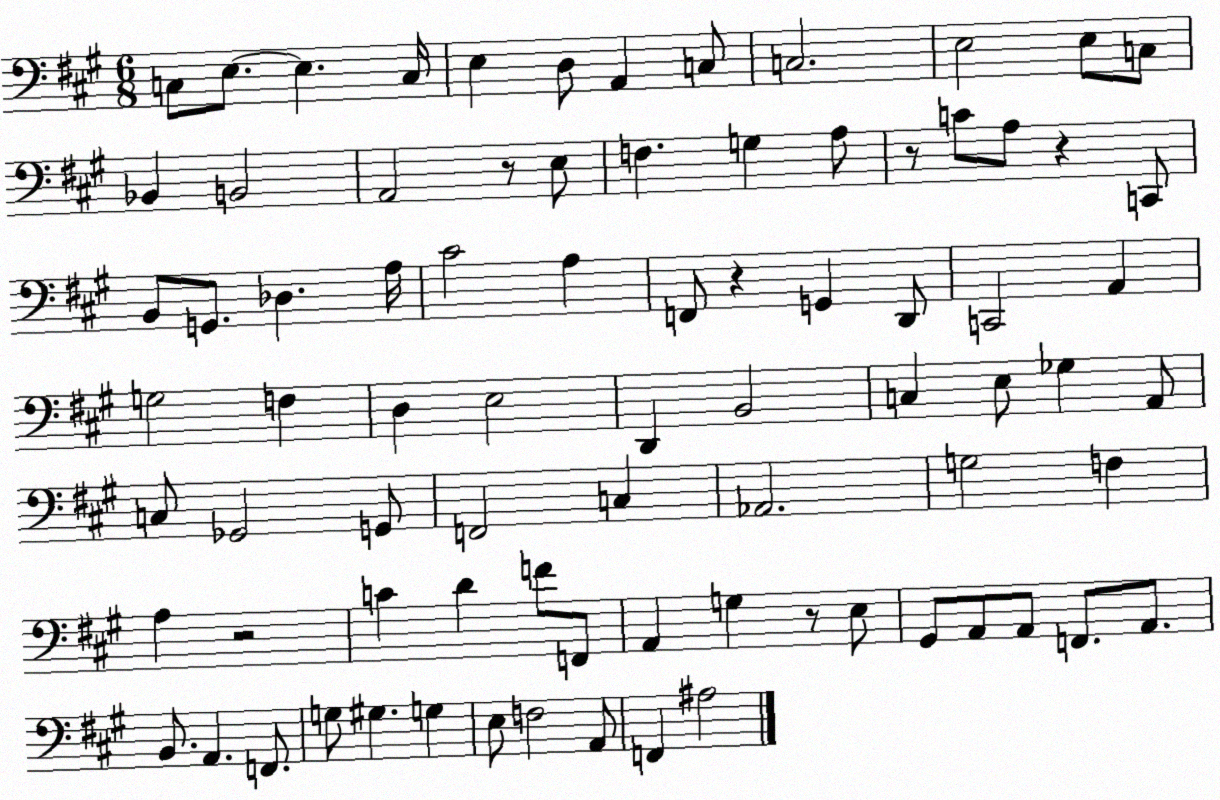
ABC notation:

X:1
T:
M:6/8
L:1/8
K:A clef=bass
=C, E,3/2- E,3 =C,/2 | E,2 D, A,,2 =C, | =C,6 | E,4 E, =C, |
_B,,2 =B,,4 | A,,4 z E, | =F,3 =G,2 A, | z =C A, z2 =C,, |
B,, =G,,3/2 _D,3 A,/2 | C4 A,2 | =F,, z2 =G,,2 D,, | =C,,4 A,,2 |
=G,4 =F,2 | D,2 E,4 | D,,2 B,,4 | =C,2 E, _G,2 A,, |
=C, _G,,4 =G,, | =F,,4 =C,2 | _A,,6 | =G,4 =F,2 |
A,2 z4 | =C2 D2 =F =F,, | A,,2 =G,2 z E, | G,, A,, A,, =F,,3/2 A,,3/2 |
B,,3/2 A,,3 =F,,3/2 | =G, ^G,3 =G,2 | E, =F,4 A,, | =F,,2 ^A,4 |]